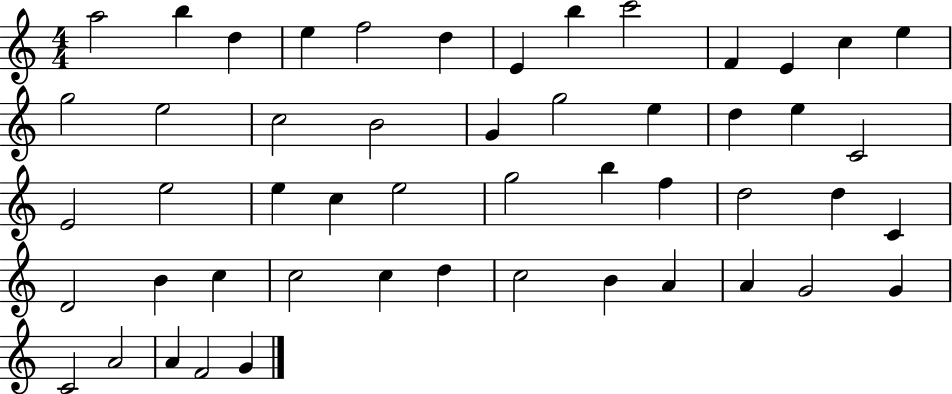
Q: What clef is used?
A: treble